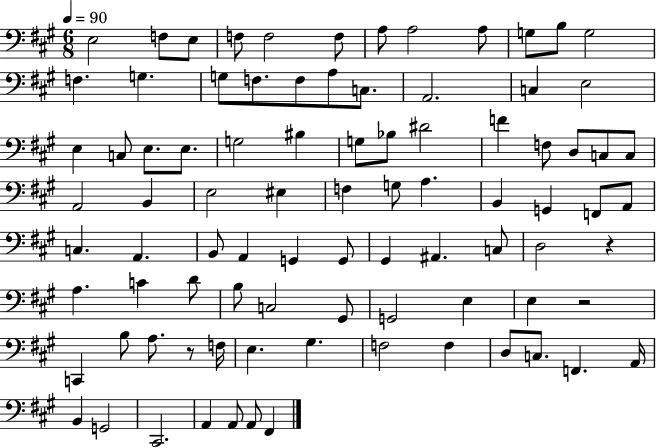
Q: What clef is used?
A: bass